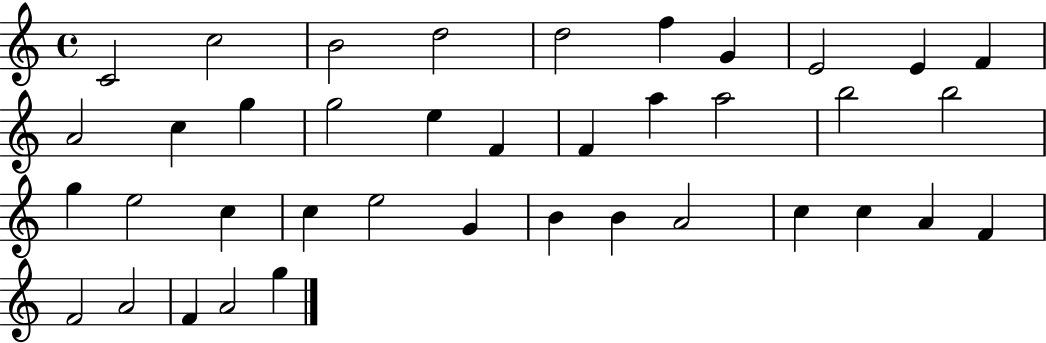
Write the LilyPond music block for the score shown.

{
  \clef treble
  \time 4/4
  \defaultTimeSignature
  \key c \major
  c'2 c''2 | b'2 d''2 | d''2 f''4 g'4 | e'2 e'4 f'4 | \break a'2 c''4 g''4 | g''2 e''4 f'4 | f'4 a''4 a''2 | b''2 b''2 | \break g''4 e''2 c''4 | c''4 e''2 g'4 | b'4 b'4 a'2 | c''4 c''4 a'4 f'4 | \break f'2 a'2 | f'4 a'2 g''4 | \bar "|."
}